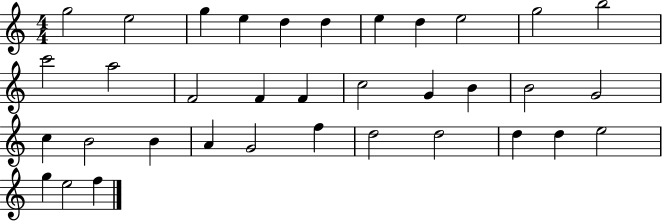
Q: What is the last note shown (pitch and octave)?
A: F5